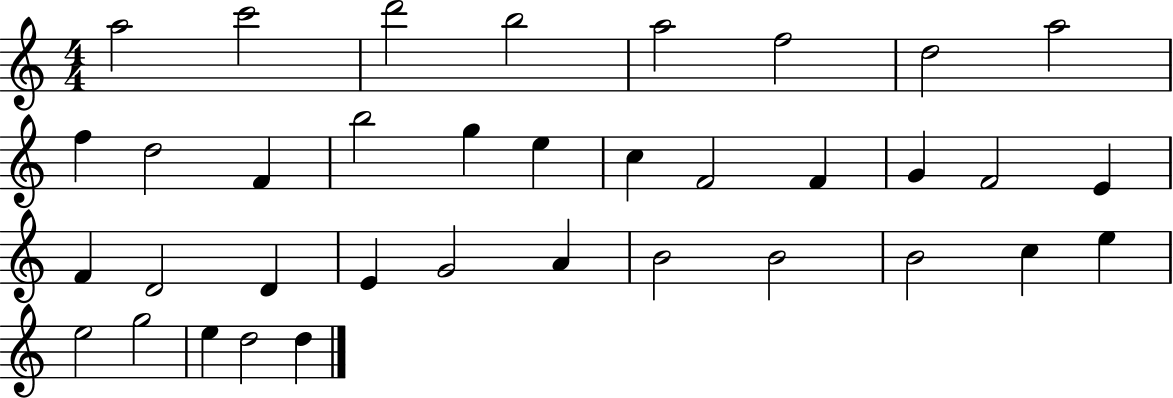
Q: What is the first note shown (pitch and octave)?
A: A5